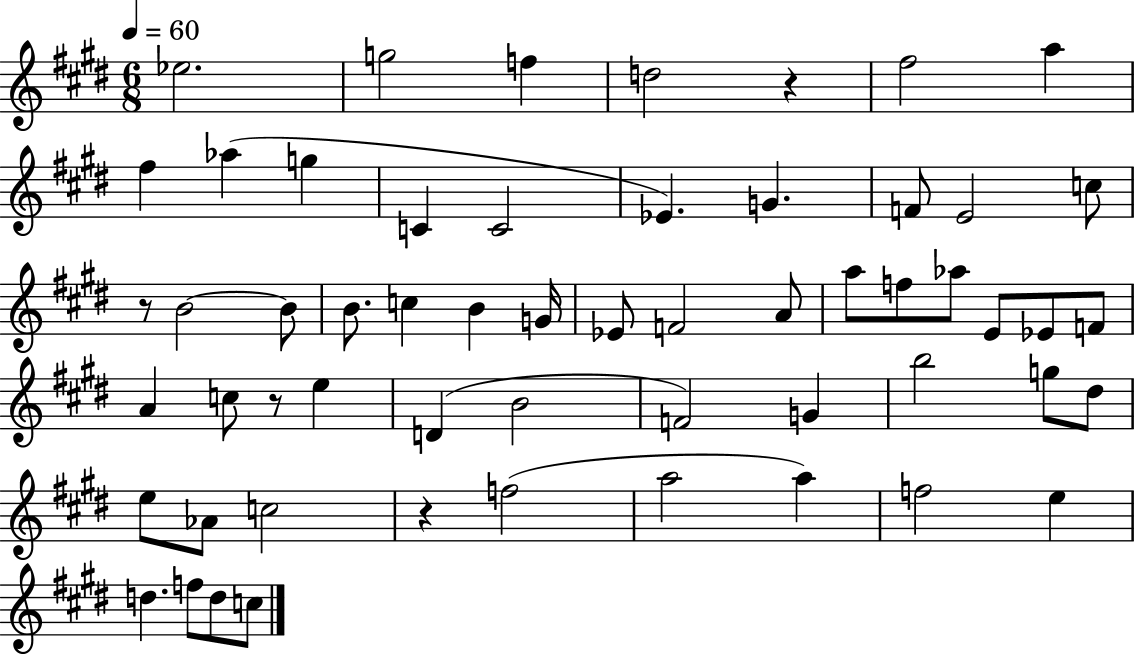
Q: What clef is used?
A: treble